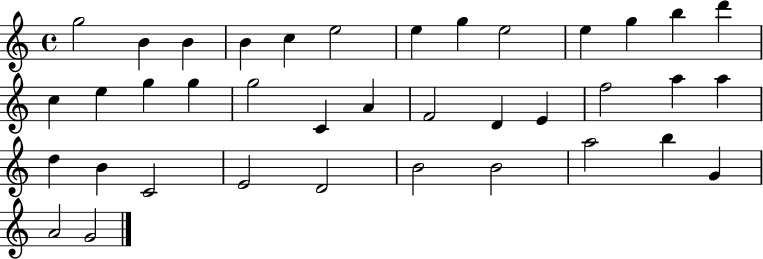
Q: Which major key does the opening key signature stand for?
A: C major